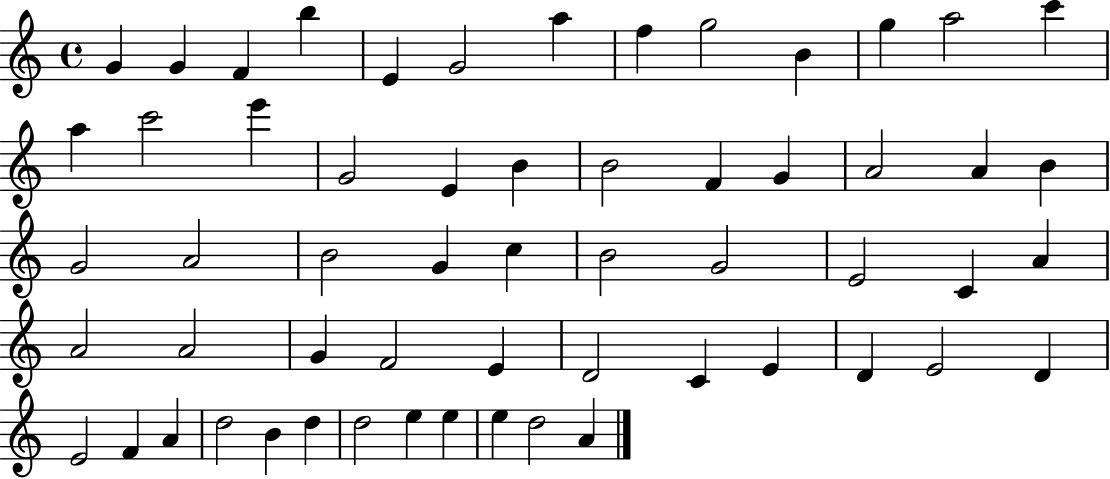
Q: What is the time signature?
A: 4/4